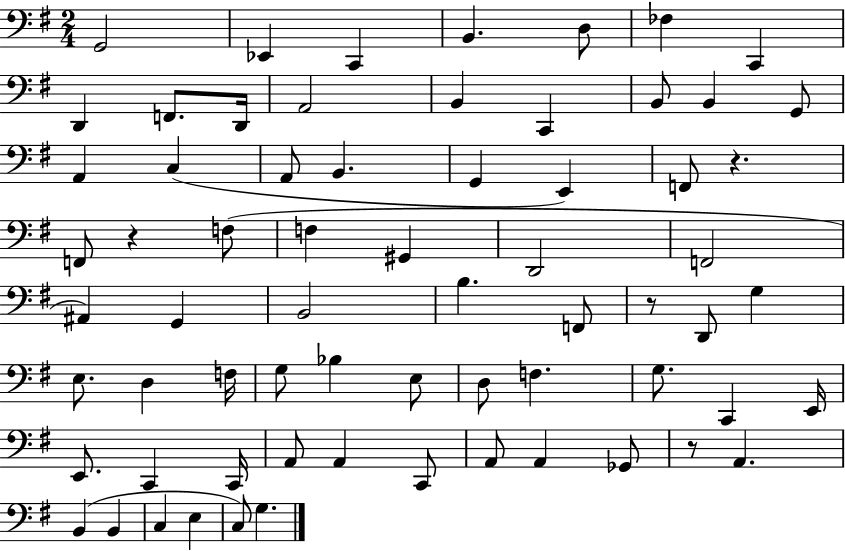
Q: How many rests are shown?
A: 4